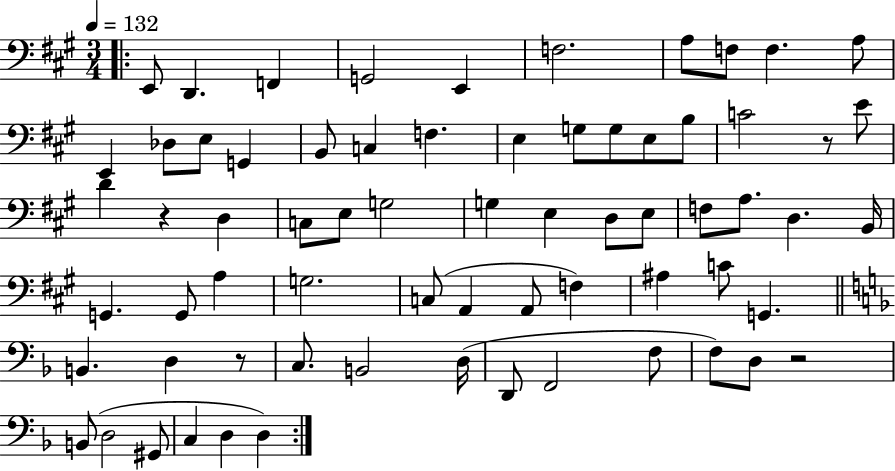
E2/e D2/q. F2/q G2/h E2/q F3/h. A3/e F3/e F3/q. A3/e E2/q Db3/e E3/e G2/q B2/e C3/q F3/q. E3/q G3/e G3/e E3/e B3/e C4/h R/e E4/e D4/q R/q D3/q C3/e E3/e G3/h G3/q E3/q D3/e E3/e F3/e A3/e. D3/q. B2/s G2/q. G2/e A3/q G3/h. C3/e A2/q A2/e F3/q A#3/q C4/e G2/q. B2/q. D3/q R/e C3/e. B2/h D3/s D2/e F2/h F3/e F3/e D3/e R/h B2/e D3/h G#2/e C3/q D3/q D3/q